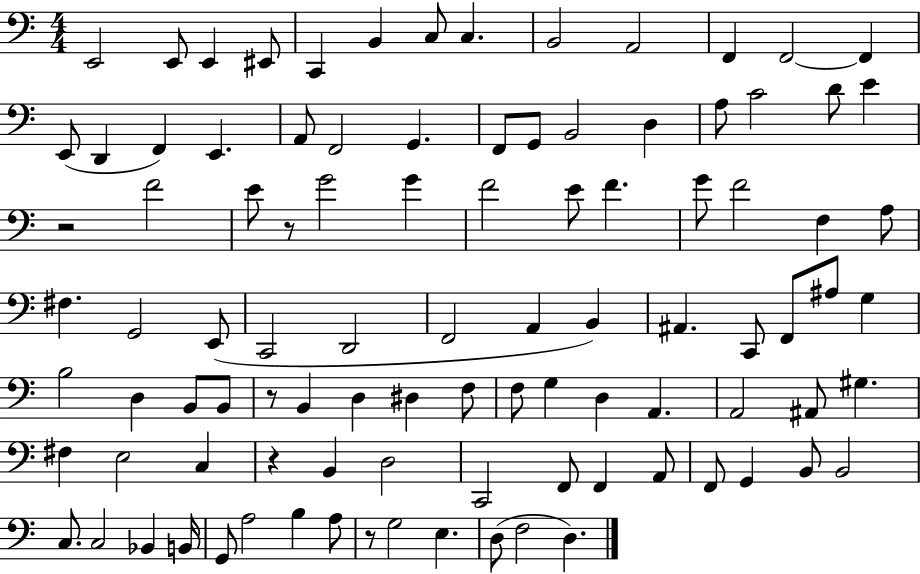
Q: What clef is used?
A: bass